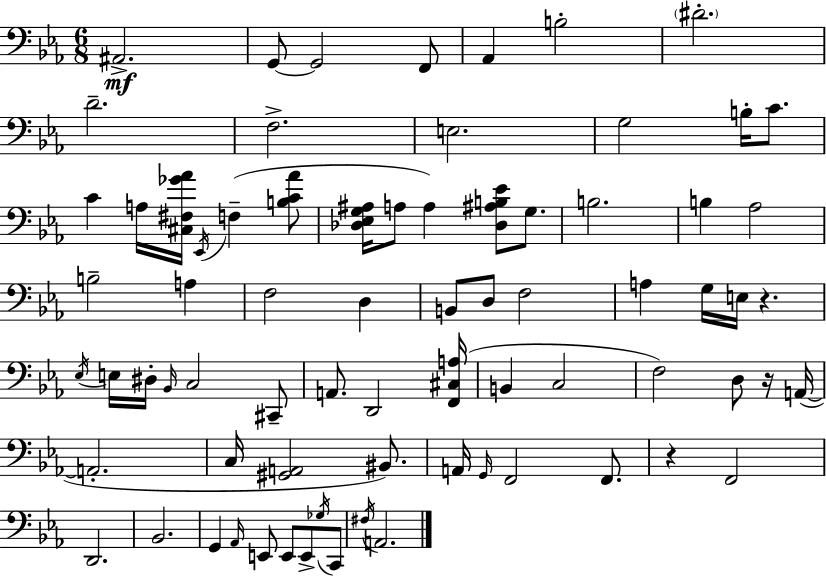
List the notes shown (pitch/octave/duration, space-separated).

A#2/h. G2/e G2/h F2/e Ab2/q B3/h D#4/h. D4/h. F3/h. E3/h. G3/h B3/s C4/e. C4/q A3/s [C#3,F#3,Gb4,Ab4]/s {Eb2/s} F3/q [B3,C4,Ab4]/e [Db3,Eb3,G3,A#3]/s A3/e A3/q [Db3,A#3,B3,Eb4]/e G3/e. B3/h. B3/q Ab3/h B3/h A3/q F3/h D3/q B2/e D3/e F3/h A3/q G3/s E3/s R/q. {Eb3/s} E3/s D#3/s {Bb2/s} C3/h C#2/e A2/e. D2/h [F2,C#3,A3]/s B2/q C3/h F3/h D3/e R/s A2/s A2/h. C3/s [G#2,A2]/h B#2/e. A2/s {G2/s} F2/h F2/e. R/q F2/h D2/h. Bb2/h. G2/q {Ab2/s} E2/e E2/e E2/e {Gb3/s} C2/e {F#3/s} A2/h.